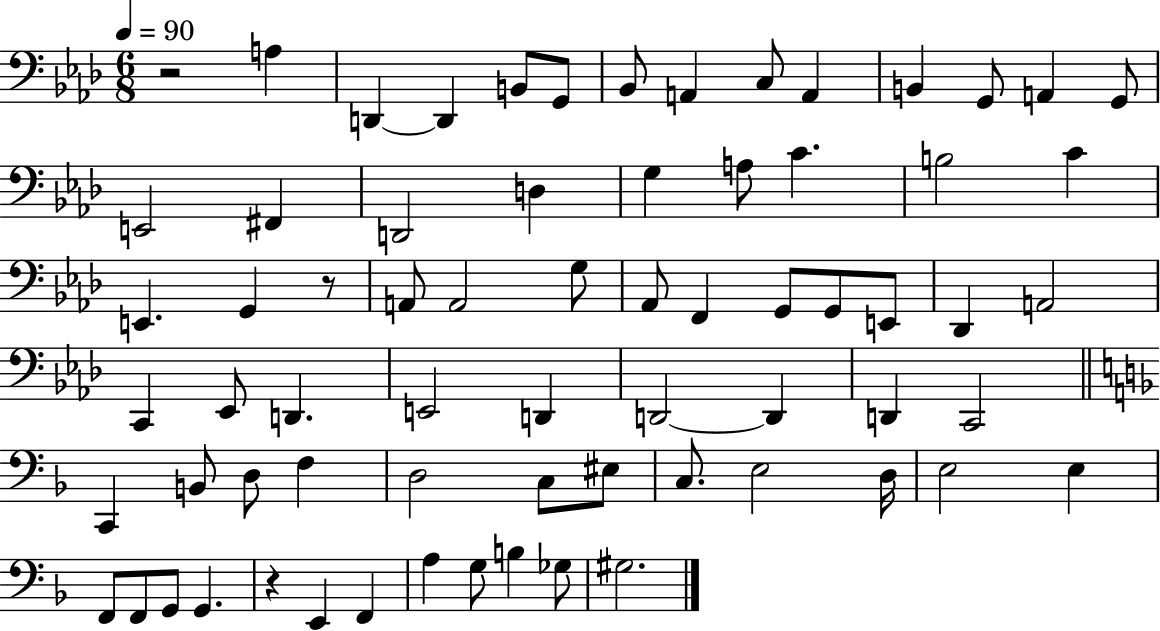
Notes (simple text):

R/h A3/q D2/q D2/q B2/e G2/e Bb2/e A2/q C3/e A2/q B2/q G2/e A2/q G2/e E2/h F#2/q D2/h D3/q G3/q A3/e C4/q. B3/h C4/q E2/q. G2/q R/e A2/e A2/h G3/e Ab2/e F2/q G2/e G2/e E2/e Db2/q A2/h C2/q Eb2/e D2/q. E2/h D2/q D2/h D2/q D2/q C2/h C2/q B2/e D3/e F3/q D3/h C3/e E#3/e C3/e. E3/h D3/s E3/h E3/q F2/e F2/e G2/e G2/q. R/q E2/q F2/q A3/q G3/e B3/q Gb3/e G#3/h.